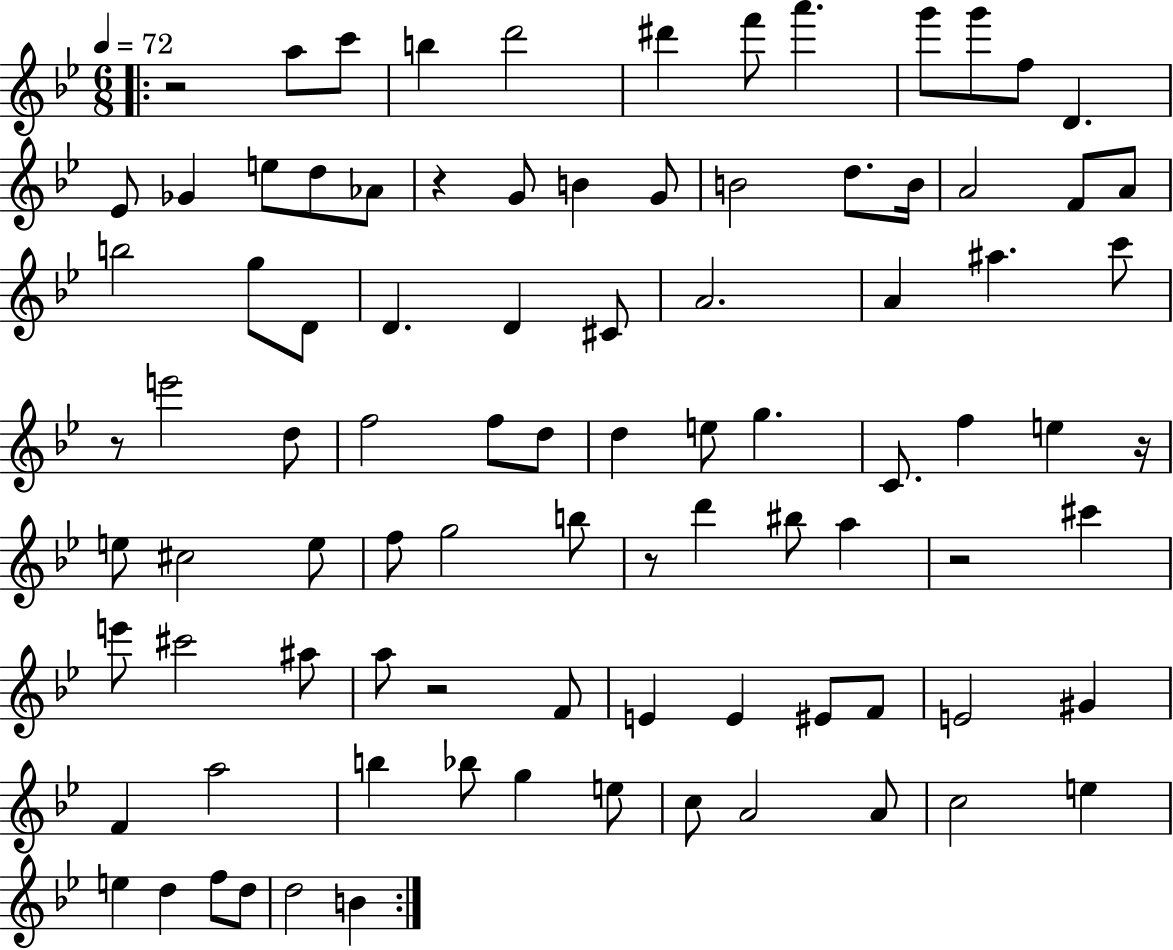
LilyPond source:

{
  \clef treble
  \numericTimeSignature
  \time 6/8
  \key bes \major
  \tempo 4 = 72
  \repeat volta 2 { \bar ".|:" r2 a''8 c'''8 | b''4 d'''2 | dis'''4 f'''8 a'''4. | g'''8 g'''8 f''8 d'4. | \break ees'8 ges'4 e''8 d''8 aes'8 | r4 g'8 b'4 g'8 | b'2 d''8. b'16 | a'2 f'8 a'8 | \break b''2 g''8 d'8 | d'4. d'4 cis'8 | a'2. | a'4 ais''4. c'''8 | \break r8 e'''2 d''8 | f''2 f''8 d''8 | d''4 e''8 g''4. | c'8. f''4 e''4 r16 | \break e''8 cis''2 e''8 | f''8 g''2 b''8 | r8 d'''4 bis''8 a''4 | r2 cis'''4 | \break e'''8 cis'''2 ais''8 | a''8 r2 f'8 | e'4 e'4 eis'8 f'8 | e'2 gis'4 | \break f'4 a''2 | b''4 bes''8 g''4 e''8 | c''8 a'2 a'8 | c''2 e''4 | \break e''4 d''4 f''8 d''8 | d''2 b'4 | }
}